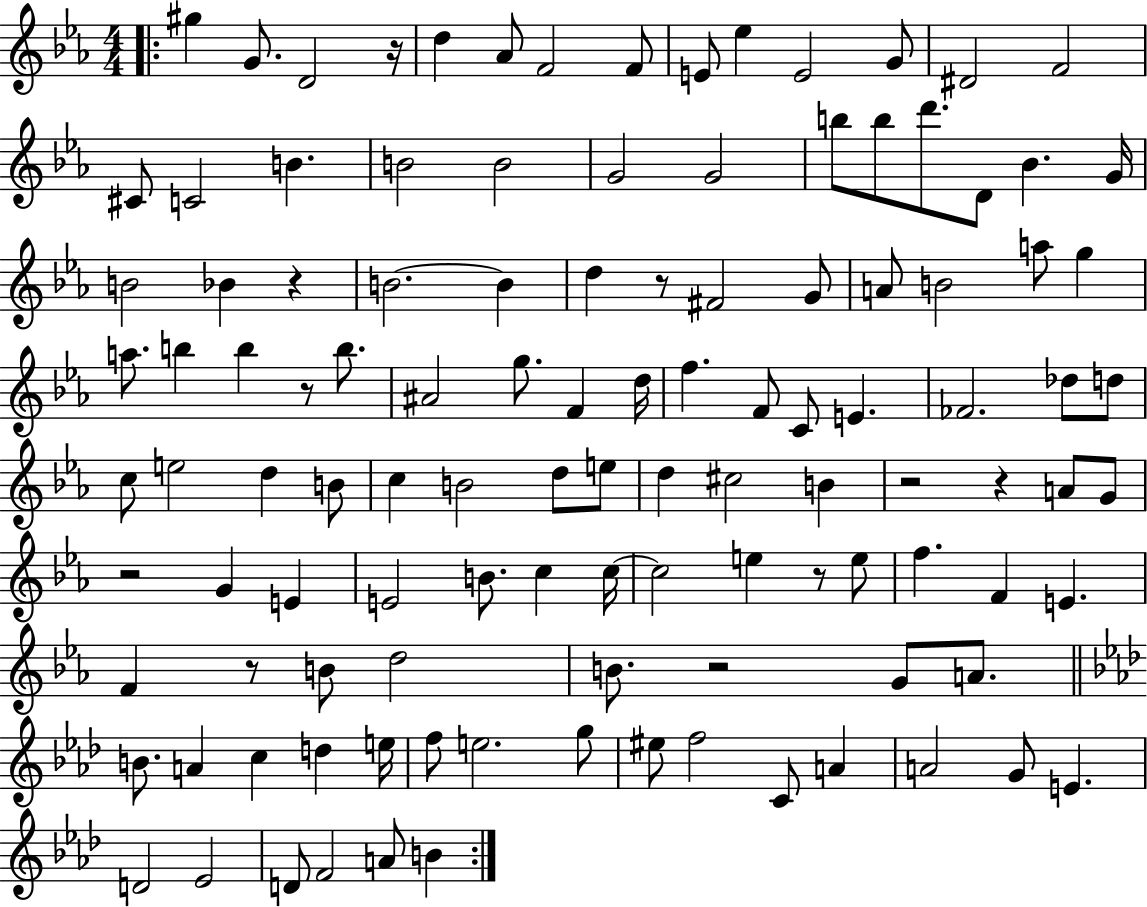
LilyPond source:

{
  \clef treble
  \numericTimeSignature
  \time 4/4
  \key ees \major
  \repeat volta 2 { \bar ".|:" gis''4 g'8. d'2 r16 | d''4 aes'8 f'2 f'8 | e'8 ees''4 e'2 g'8 | dis'2 f'2 | \break cis'8 c'2 b'4. | b'2 b'2 | g'2 g'2 | b''8 b''8 d'''8. d'8 bes'4. g'16 | \break b'2 bes'4 r4 | b'2.~ b'4 | d''4 r8 fis'2 g'8 | a'8 b'2 a''8 g''4 | \break a''8. b''4 b''4 r8 b''8. | ais'2 g''8. f'4 d''16 | f''4. f'8 c'8 e'4. | fes'2. des''8 d''8 | \break c''8 e''2 d''4 b'8 | c''4 b'2 d''8 e''8 | d''4 cis''2 b'4 | r2 r4 a'8 g'8 | \break r2 g'4 e'4 | e'2 b'8. c''4 c''16~ | c''2 e''4 r8 e''8 | f''4. f'4 e'4. | \break f'4 r8 b'8 d''2 | b'8. r2 g'8 a'8. | \bar "||" \break \key aes \major b'8. a'4 c''4 d''4 e''16 | f''8 e''2. g''8 | eis''8 f''2 c'8 a'4 | a'2 g'8 e'4. | \break d'2 ees'2 | d'8 f'2 a'8 b'4 | }
}